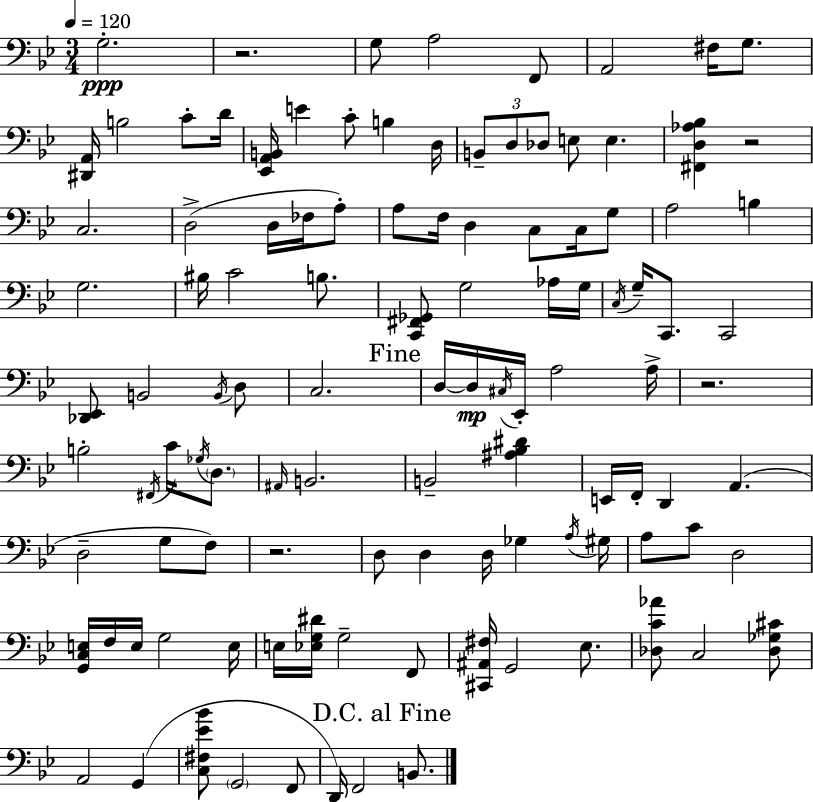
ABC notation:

X:1
T:
M:3/4
L:1/8
Q:1/4=120
K:Gm clef=bass
!ppp!.G,6 | z6 | G, A,4 F,, | A,,4 ^F,/2 G,3/2 |
[^D,,A,,]/2 =B,4 .C =D/2 | [E,,A,,=B,,]/2 =E2 .C =B,2 D,/2 | (3!tenuto!=B,, D, _D, =E, =E,3 | [^F,,D,_A,B,]2 z4 |
C,6 | (!accent!D,4 D,/2 _F,/2 .A,) | A, F,/2 D,2 C, C,/2 G, | A,4 =B,2 |
G,6 | ^B,/2 C4 =B,3/2 | [C,,^F,,_G,,] =G,4 _A,/2 =G,/2 | {/C,/2} !tenuto!G,/2 C,,3/2 C,,4 |
[_D,,E,,] =B,,4 {/=B,,/2} =D, | C,6 "^Fine"| D,/2- !mp!D,/2 {/^C,/2} .E,,/2 A,4 !accent!A,/2 | z6 |
.=B,4 {/^F,,/2} C/2 {/_G,/2} D,3/2 | {^A,,/2} =B,,6 | !tenuto!=B,,4 [^A,_B,^D]2 | =E,,/2 .F,,/2 D,,2 (A,,3 |
!tenuto!D,4 G, F,) | z6 | D, D,2 D,/2 _G,2 {/A,/2} ^G,/2 | A, C D,4 |
[G,,C,=E,]/2 F,/2 =E,/2 G,4 =E,/2 | =E,/2 [_E,G,^D]/2 !tenuto!G,4 F,, | [^C,,^A,,^F,]/2 G,,4 E,3/2 | [_D,C_A] C,4 [_D,_G,^C] |
A,,4 (G,,2 | [C,^F,EB] G,,4 =F,, | D,,/2) F,,4 =B,,3/2 "^D.C. al Fine"|]